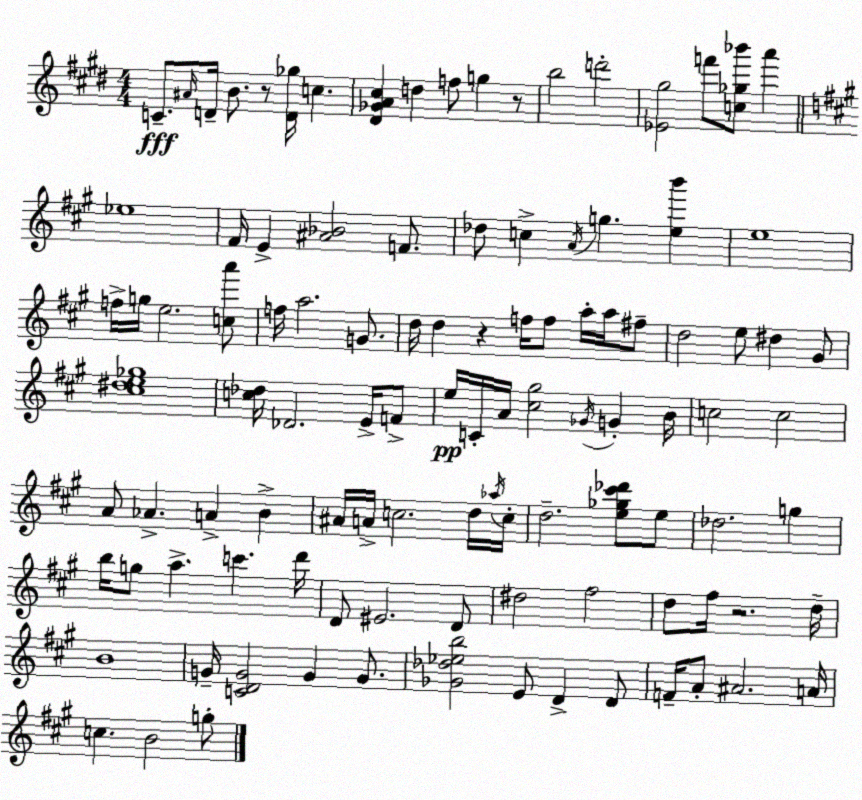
X:1
T:
M:4/4
L:1/8
K:E
!fff!!tenuto!=C3/2 {^A/2} !tenuto!=D/2 B3/2 z [=D_g]/2 =c3 | [D_GAc]2 =d2 =f =g2 z | b4 .=d'4 | [_Eg]4 =f' [=c_g_b'] a'2 ||
K:A
_e8 | F/2 !accent!E2 [^A_B]4 =F3/2 | _d !accent!=c2 {/A/2} =g3 [eb']2 | e8 |
!accent!=f/2 =g/2 e6 [=ca'] | =f/2 a6 =G3/2 | d/2 d2 z2 =f/2 =f .a/2 a/2 !tenuto!^f | d4 e ^d2 G |
[c^de_g]8 | [=c_d]/2 _D6 !accent!E/2 !accent!=F | !pp!e/2 .=C/2 A/2 [^cg]4 {/_G/2} .=G2 B/2 | =c4 =c4 |
A !accent!_A3 !accent!=A2 !accent!B2 | ^A/2 !accent!=A/2 =c6 d/2 {/_a/2} .=c/2 | !tenuto!d6 [e_gc'_d'] e | _d6 =g2 |
b/2 =g !accent!a3 =c'3 d'/2 | D ^E6 D | ^d4 f4 | d f/2 z6 !tenuto!d/2 |
B8 | !tenuto!=G/2 [=CD=G]4 =G2 =G3/2 | [_G_d_eb]4 =E !accent!=D2 =D | !tenuto!=F/2 .A ^A6 =A/2 |
=c3 B4 .=g |]